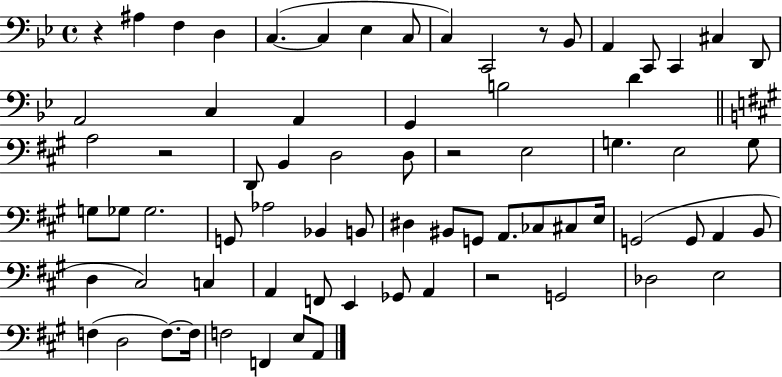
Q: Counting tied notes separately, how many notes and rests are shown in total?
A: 72